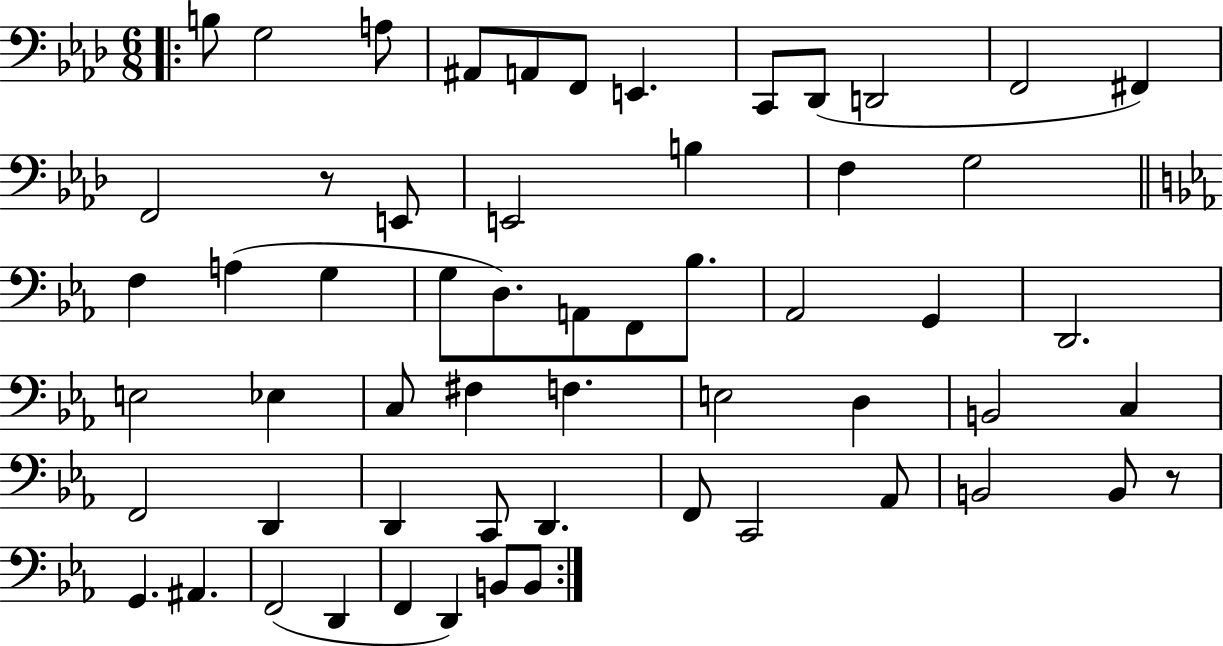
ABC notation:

X:1
T:
M:6/8
L:1/8
K:Ab clef=bass
|: =B, G,4 =A, | ^A,, =A,, F,, =E,,3 | C,, (D,, =D,,4 | F,,4 ^F,,2) |
F,,4 z =E,, | =E,,4 =B,2 | F,2 G,4 ||
K:Eb clef=bass
F,2 (=A,2 G,2 | G, D,3/2) =A,, F,, B,3/2 | A,,4 G,,2 | D,,6 |
=E,4 _E,2 | C, ^F,2 =F,3 | =E,4 D,2 | =B,,4 C,2 |
F,,4 D,,2 | D,,2 C,, D,,3 | F,, C,,4 A,, | =B,,4 =B,, z |
G,,3 ^A,,3 | (F,,4 D,,2 | F,,2 D,,2) =B,, =B,, :|